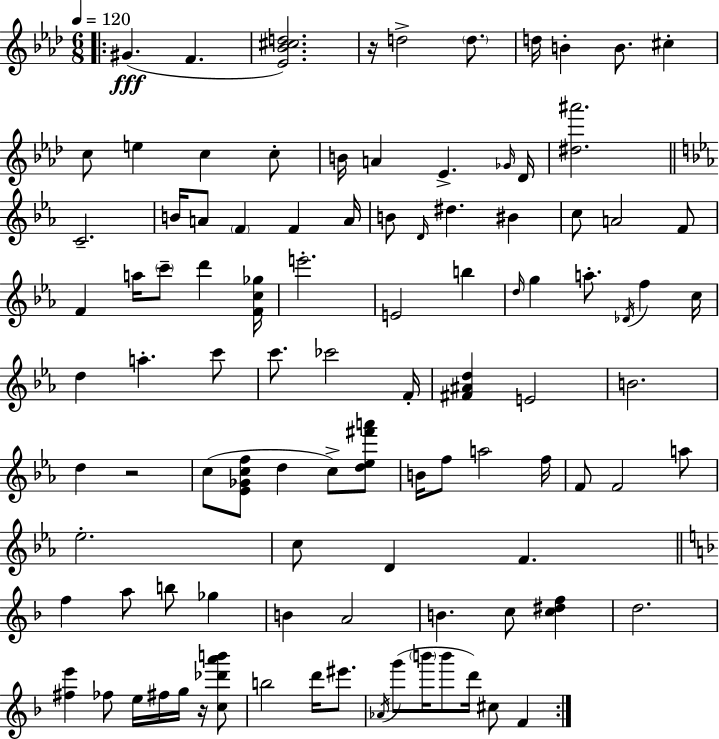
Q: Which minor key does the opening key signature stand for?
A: F minor